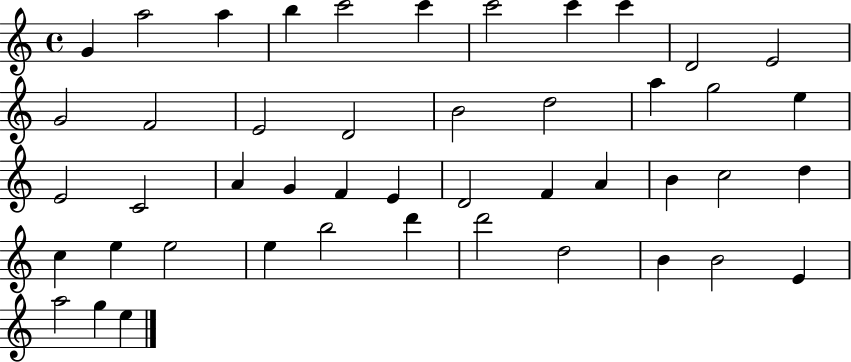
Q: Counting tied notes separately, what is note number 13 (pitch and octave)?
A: F4